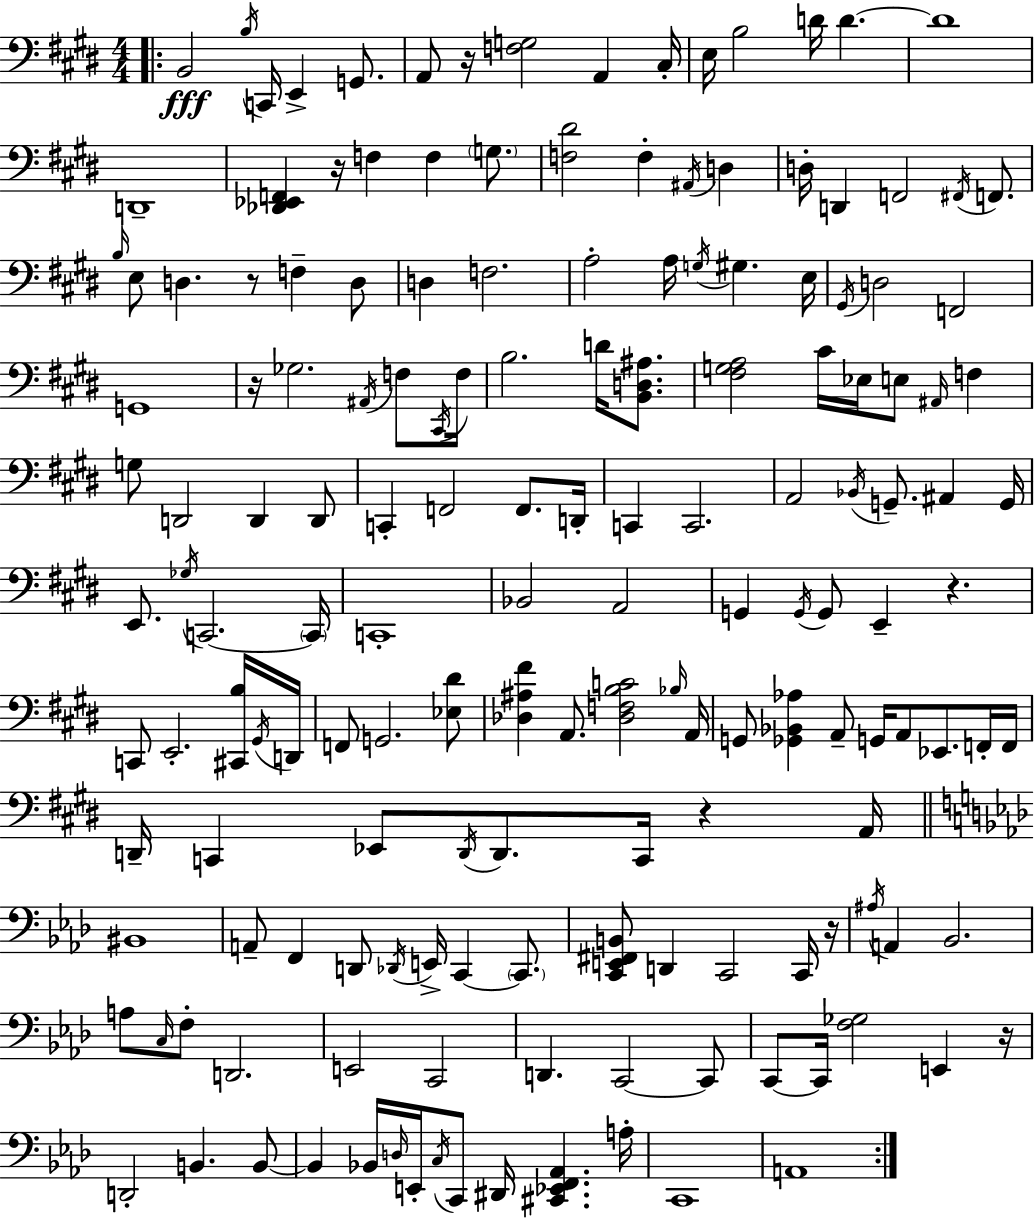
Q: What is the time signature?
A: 4/4